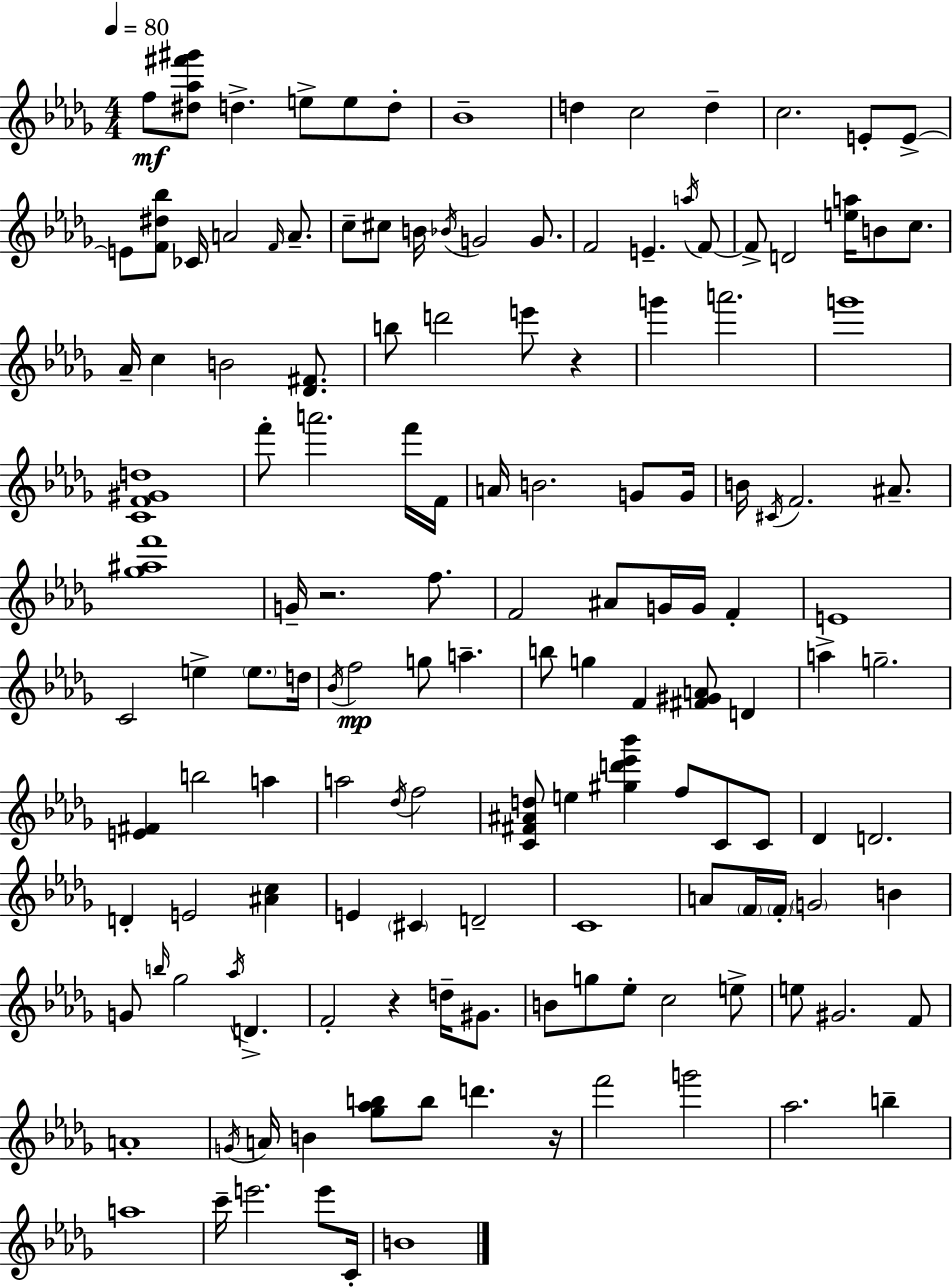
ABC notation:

X:1
T:
M:4/4
L:1/8
Q:1/4=80
K:Bbm
!mf!f [^da^f'^g'] !accent!=d3 !accent!=e =e .=d | !tenuto!B8 | =d2 c4 !tenuto!=d2 | c6 .=E !accent!=E- |
=E [F^db] _C/2 =A4 {F/2} !tenuto!=A3/2 | !tenuto!c ^c =B/2 {/_B/2} =G4 =G3/2 | F4 !tenuto!=E3 {/=a/2} F- | !accent!F =D4 [=e=a]/2 =B c3/2 |
!tenuto!A/2 c2 =B4 [D^F]3/2 | =b =d'4 =e' z2 | =g'2 =a'6 | =g'8 |
[CF^G=d]8 | .f' =a'6 f'/2 F/2 | =A/2 =B6 =G =G/2 | =B/2 {/^C/2} F6 !tenuto!^A3/2 |
[g^af']8 | !tenuto!=G/2 z6 f3/2 | F4 ^A =G/2 =G/2 .F2 | =E8 |
C4 !accent!=e2 =e3/2 =d/2 | {/B/2} !mp!f4 =g !tenuto!=a3 | =b =g2 F2 [^F^G=A] =D2 | !accent!=a2 !tenuto!=g6 |
[=E^F]2 =b4 =a2 | =a4 {/d/2} f4 | [C^F^A=d] =e2 [^g=d'_e'b']2 =f C C | D2 =D6 |
.=D2 =E4 [^Ac]2 | =E2 ^C2 !tenuto!=D4 | C8 | =A F/2 .F/2 =G4 =B2 |
=G {=b/2} _g4 {/a/2} !accent!=D3 | .F4 z2 !tenuto!=d/2 ^G3/2 | =B =g .e c4 !accent!=e | =e ^G6 F |
.=A8 | {/=G/2} =A/2 =B2 [_g_a=b] =b =d'3 z/2 | f'4 =g'4 | a6 !tenuto!=b2 |
=a8 | !tenuto!c'/2 =e'6 =e' .C/2 | =B8 |]